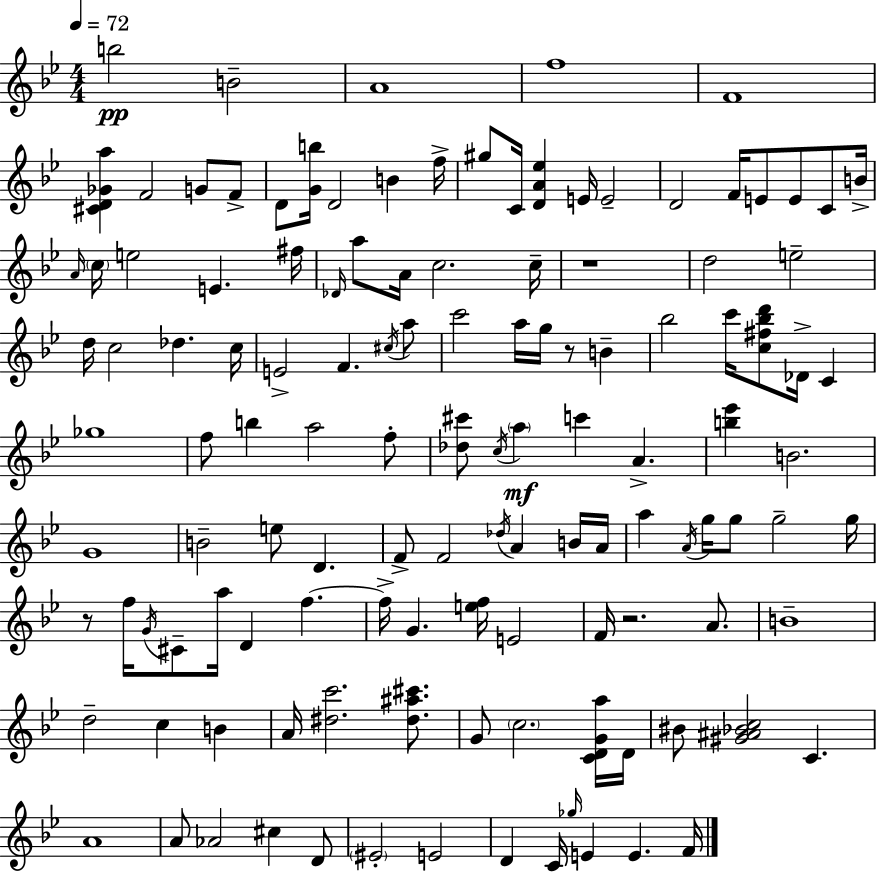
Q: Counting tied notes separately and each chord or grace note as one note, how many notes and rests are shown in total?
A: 125